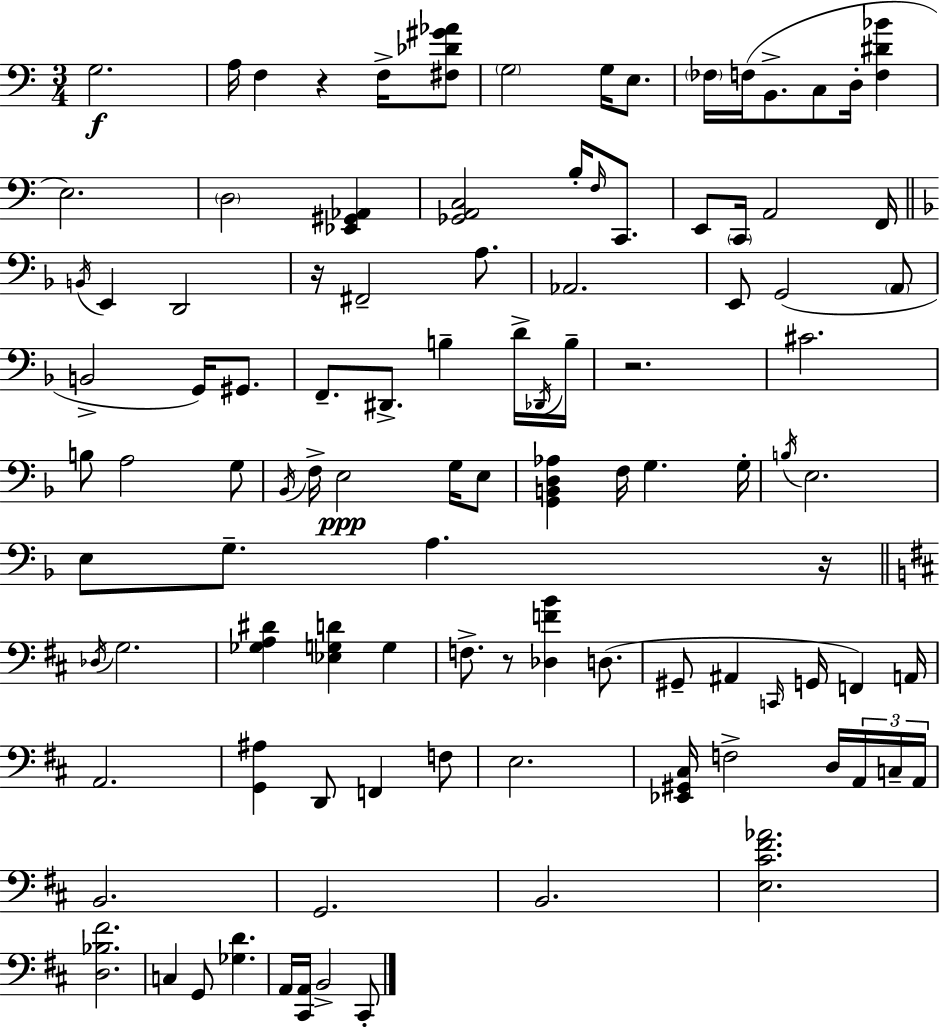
X:1
T:
M:3/4
L:1/8
K:Am clef=bass
!f!G,6 | A,/2 F,2 z2 !accent!F,/2 [^F,_D^G_A] | G,4 G,/2 E,3/2 | _F,/2 (=F,/2 !accent!B,,3/2 C, .D,/2 [=F,^D_B]2 |
E,6) | D,4 [_E,,^G,,_A,,]2 | [_G,,A,,C,]4 .B,/2 {F,/2} C,,3/2 | E,, C,,/2 A,,4 F,,/2 ||
K:F clef=bass
{/=B,,/2} E,,2 D,,4 | z/2 !tenuto!^F,,4 A,3/2 | _A,,6 | E,, (G,,4 A,, |
!accent!=B,,4 G,,/2) ^G,,3/2 | !tenuto!F,,3/2 !accent!^D,,3/2 !tenuto!=B,2 !accent!=D/2 {/_D,,/2} !tenuto!=B,/2 | z6 | ^C6 |
=B, A,4 G, | {/B,,/2} !accent!F,/2 !ppp!E,4 G,/2 E, | [G,,=B,,D,_A,]2 F,/2 G,3 .G,/2 | {/=B,/2} E,6 |
E, !tenuto!G,3/2 A,3 z/2 ||
K:D clef=bass
{/_D,/2} G,6 | [_G,A,^D]2 [_E,=G,=D]2 =G,2 | !accent!=F,3/2 z [_D,=FB]2 (=D,3/2 | !tenuto!^G,, ^A,,2 {=C,,/2} =G,,/2 =F,,2) =A,,/2 |
A,,6 | [G,,^A,]2 D,, =F,,2 =F, | E,6 | [_E,,^G,,C,]/2 !accent!=F,4 D,/2 (3A,,/2 !tenuto!=C,/2 A,,/2 |
B,,6 | G,,6 | B,,6 | [E,CF_A]6 |
[D,_B,F]6 | =C,2 G,, [_G,D]3 | A,,/2 [C,,A,,]/2 !accent!B,,4 .C,, |]